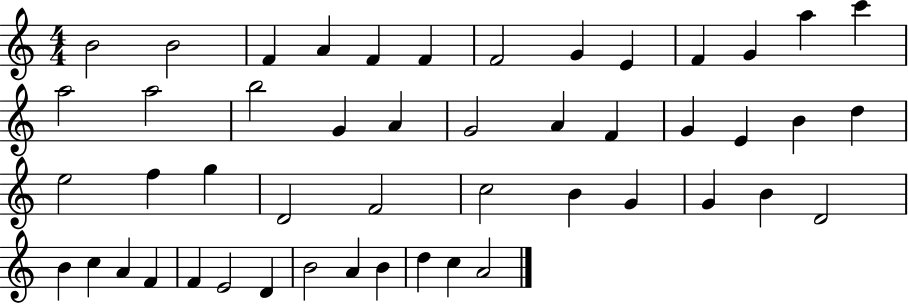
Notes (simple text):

B4/h B4/h F4/q A4/q F4/q F4/q F4/h G4/q E4/q F4/q G4/q A5/q C6/q A5/h A5/h B5/h G4/q A4/q G4/h A4/q F4/q G4/q E4/q B4/q D5/q E5/h F5/q G5/q D4/h F4/h C5/h B4/q G4/q G4/q B4/q D4/h B4/q C5/q A4/q F4/q F4/q E4/h D4/q B4/h A4/q B4/q D5/q C5/q A4/h